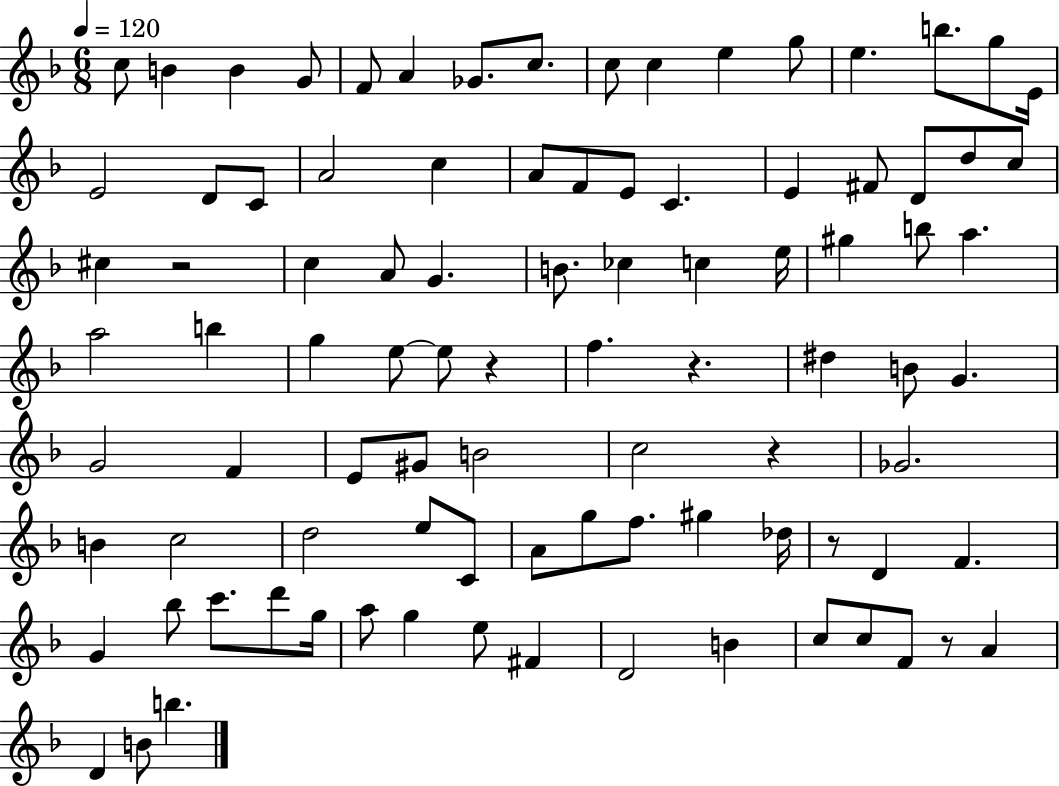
X:1
T:
M:6/8
L:1/8
Q:1/4=120
K:F
c =B2 =B2 G | F A2 _G3/2 c3/2 | c c2 e2 g | e3 =b3/2 g E/2 |
E4 D C | A4 c2 | A F E C3 | E2 ^F D d c |
^c2 z4 | c2 A G3 | =B3/2 _c2 =c2 e/2 | ^g2 =b a3 |
a4 =b2 | g2 e- e z2 | f3 z3 | ^d2 =B G3 |
G4 F2 | E ^G =B4 | c4 z2 | _G6 |
=B2 c4 | d4 e C | A g f3/2 ^g2 _d/2 | z D2 F3 |
G2 b c'3/2 d' g/2 | a g2 e ^F2 | D4 =B2 | c c F z A2 |
D2 =B =b3 |]